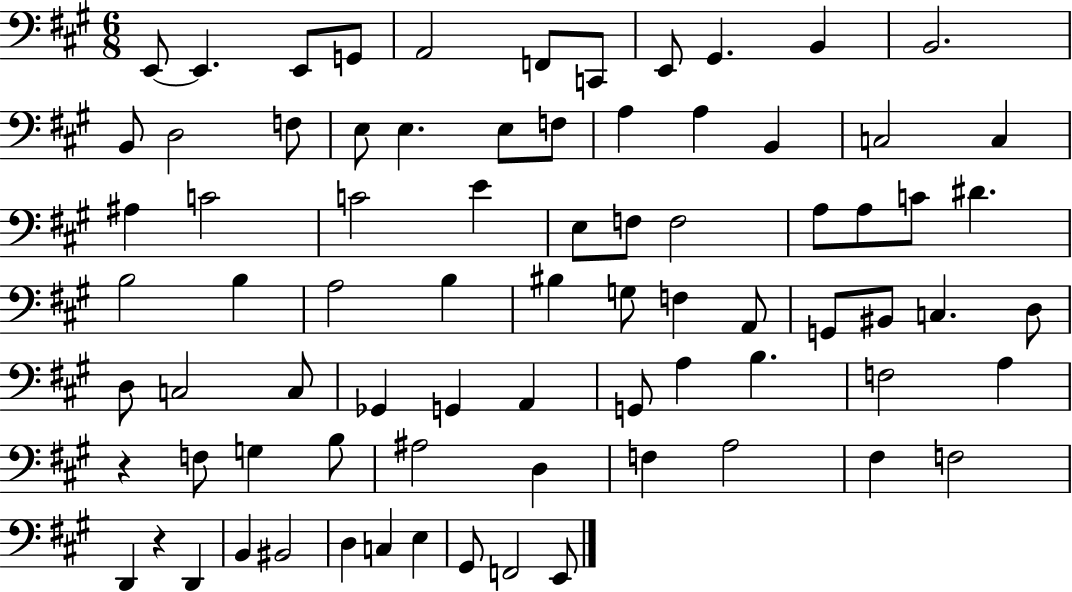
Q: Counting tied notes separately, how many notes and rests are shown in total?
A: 78